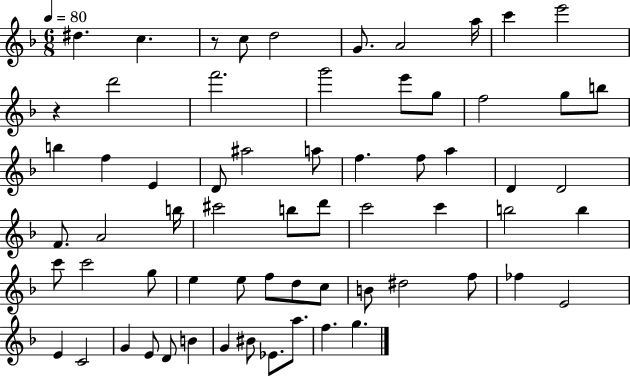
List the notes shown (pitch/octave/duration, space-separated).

D#5/q. C5/q. R/e C5/e D5/h G4/e. A4/h A5/s C6/q E6/h R/q D6/h F6/h. G6/h E6/e G5/e F5/h G5/e B5/e B5/q F5/q E4/q D4/e A#5/h A5/e F5/q. F5/e A5/q D4/q D4/h F4/e. A4/h B5/s C#6/h B5/e D6/e C6/h C6/q B5/h B5/q C6/e C6/h G5/e E5/q E5/e F5/e D5/e C5/e B4/e D#5/h F5/e Fb5/q E4/h E4/q C4/h G4/q E4/e D4/e B4/q G4/q B#4/e Eb4/e. A5/e. F5/q. G5/q.